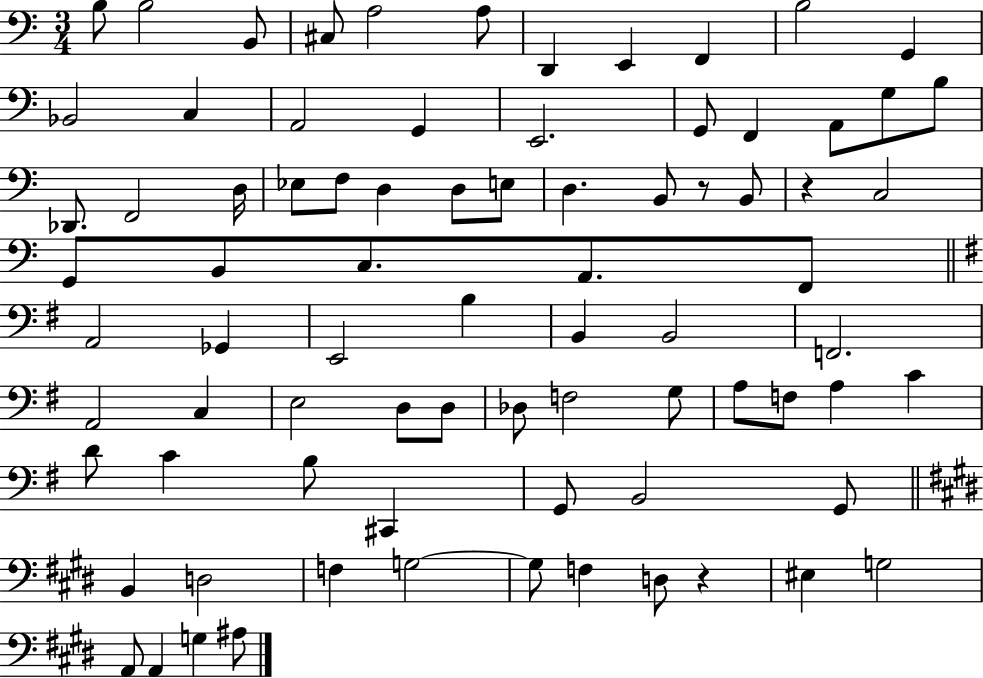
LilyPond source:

{
  \clef bass
  \numericTimeSignature
  \time 3/4
  \key c \major
  b8 b2 b,8 | cis8 a2 a8 | d,4 e,4 f,4 | b2 g,4 | \break bes,2 c4 | a,2 g,4 | e,2. | g,8 f,4 a,8 g8 b8 | \break des,8. f,2 d16 | ees8 f8 d4 d8 e8 | d4. b,8 r8 b,8 | r4 c2 | \break g,8 b,8 c8. a,8. f,8 | \bar "||" \break \key g \major a,2 ges,4 | e,2 b4 | b,4 b,2 | f,2. | \break a,2 c4 | e2 d8 d8 | des8 f2 g8 | a8 f8 a4 c'4 | \break d'8 c'4 b8 cis,4 | g,8 b,2 g,8 | \bar "||" \break \key e \major b,4 d2 | f4 g2~ | g8 f4 d8 r4 | eis4 g2 | \break a,8 a,4 g4 ais8 | \bar "|."
}